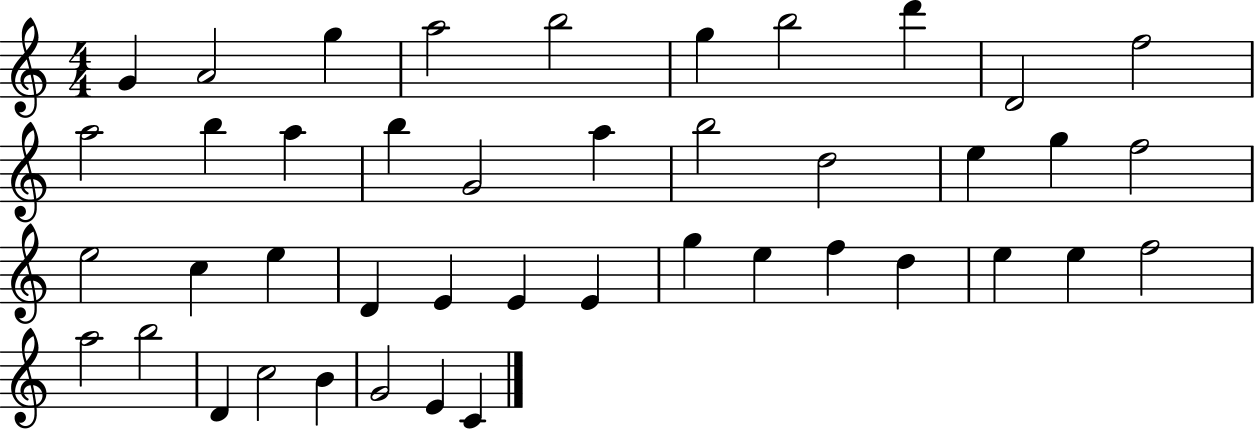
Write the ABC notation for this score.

X:1
T:
M:4/4
L:1/8
K:C
G2 A4 g2 | a4 b4 | g2 b4 d'2 | D4 f4 |
a4 b2 a2 | b2 G4 a2 | b4 d4 | e2 g2 f4 |
e4 c2 e2 | D2 E2 E2 E2 | g2 e2 f2 d2 | e2 e2 f4 |
a4 b4 | D2 c4 B2 | G4 E2 C2 |]